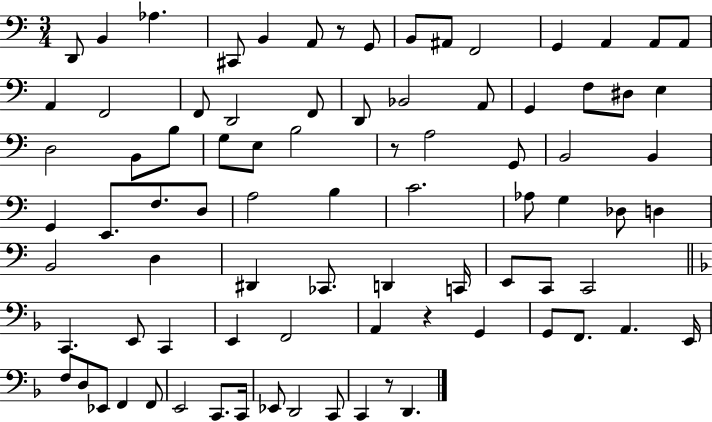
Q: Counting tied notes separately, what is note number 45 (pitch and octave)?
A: G3